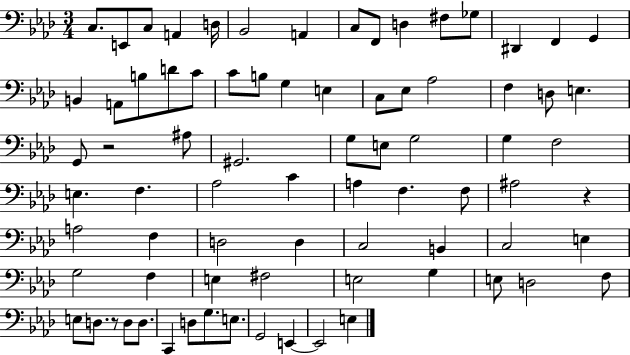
X:1
T:
M:3/4
L:1/8
K:Ab clef=bass
C,3/2 =E,, C, =A,,2 =D,/2 | B,,4 =A,,2 | C, F,, =D,2 ^F, _G, | ^D,,2 F,,2 G,,2 |
=B,,2 =A,, =B, =D C | C =B, G,2 =E,2 | C, E, A,4 | F,2 =D, =E,3 |
G,, z4 ^A, | ^G,,6 | G, =E, G,4 | G,2 F,4 |
=E,3 F,3 | A,4 C2 | =A,2 F,3 F, | ^A,4 z2 |
=A,4 F,2 | =D,4 =D,2 | C,4 =B,,2 | C,4 =E,2 |
G,4 F,2 | =E,2 ^F,4 | =E,4 G,2 | =E, =D,4 F, |
=E, =D,3/2 z =D, =D,3/2 | C,,2 =D, G,3/2 =E,3/2 | G,,4 =E,,2- | =E,,4 =E,2 |]